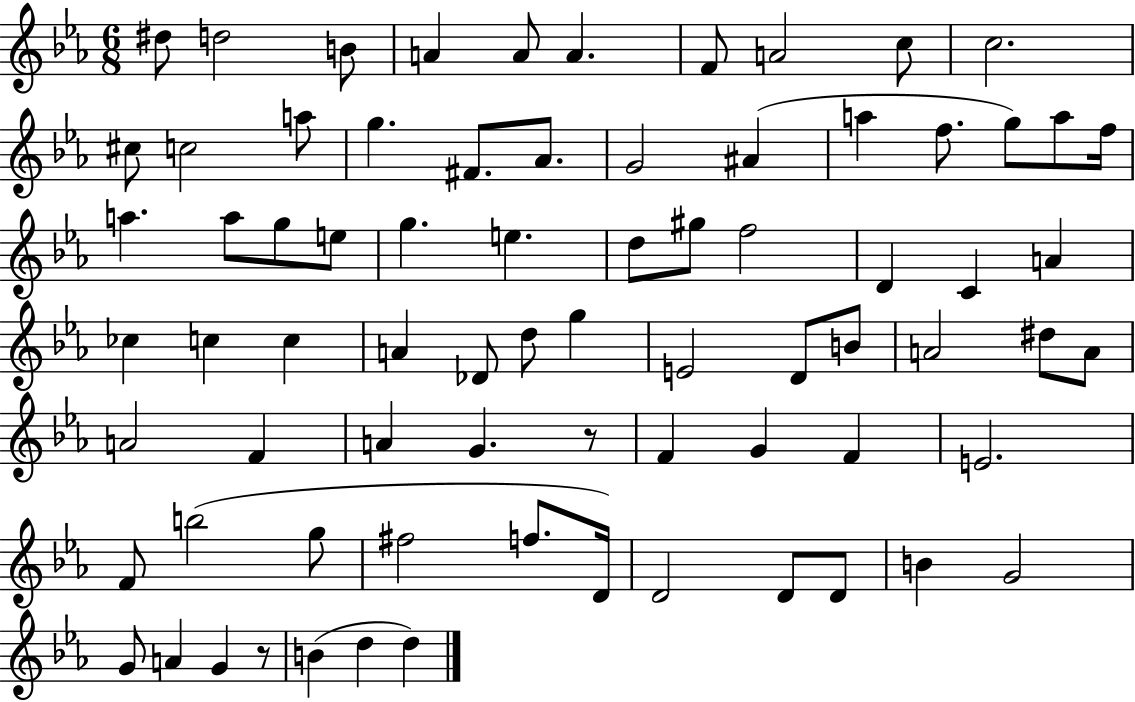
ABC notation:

X:1
T:
M:6/8
L:1/8
K:Eb
^d =d4 =B | =A2 =A =A3 | F =A4 c | c6 |
^c =c4 =a | g3 ^F3/2 A3/2 | G4 (^A2 | =a2 f3/2 g) =a f/2 |
=a3 =a g =e | g3 =e3 | d ^g f4 | D2 C2 =A2 |
_c2 =c2 =c2 | =A2 _D =d g2 | =E4 D =B | =A4 ^d =A |
=A4 F2 | =A2 G3 z | F2 G2 F2 | =E6 |
F (=b4 g | ^f4 =f3/2 D/2) | D4 D D | =B2 G4 |
G =A2 G2 z | (=B2 d2 d2) |]